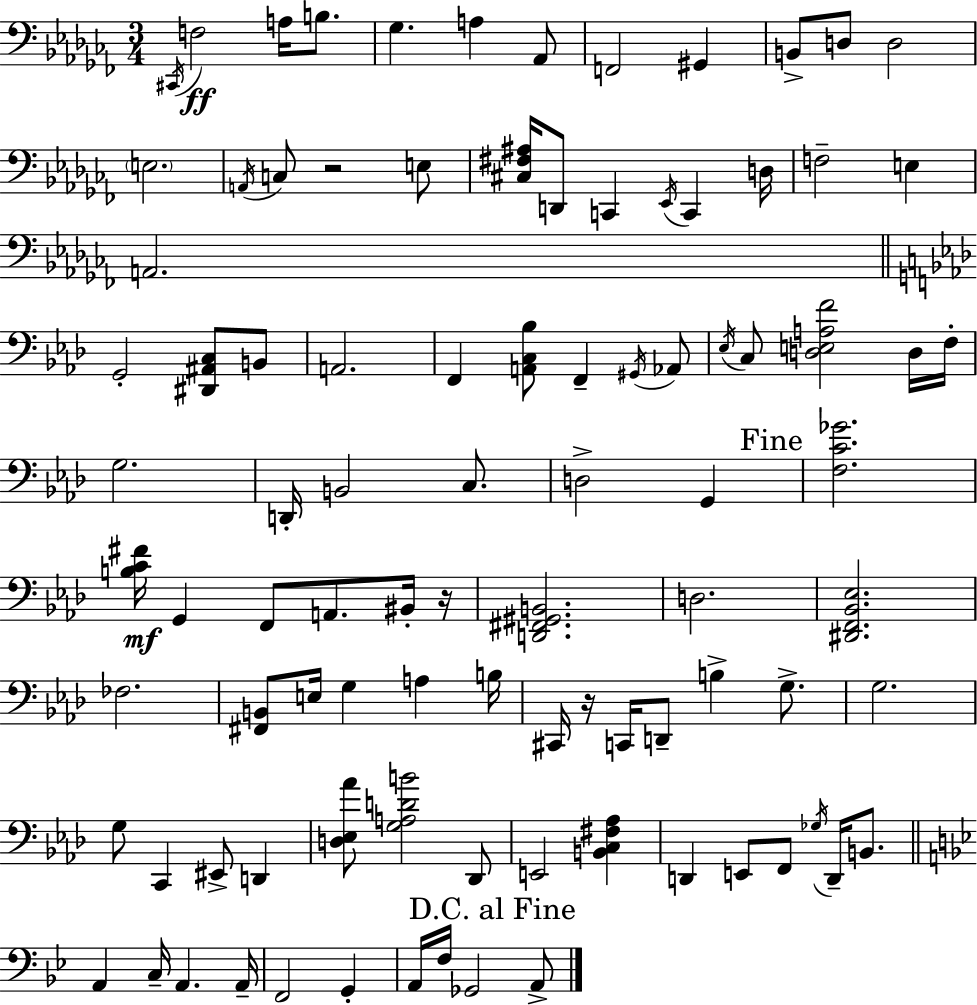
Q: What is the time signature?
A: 3/4